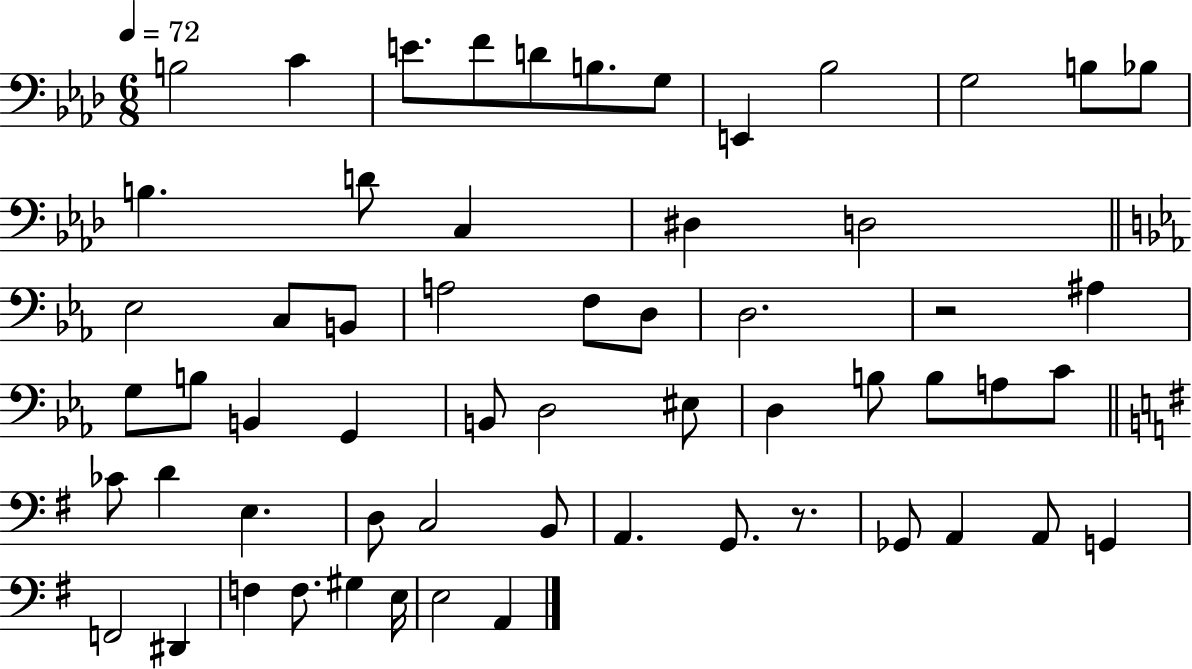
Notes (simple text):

B3/h C4/q E4/e. F4/e D4/e B3/e. G3/e E2/q Bb3/h G3/h B3/e Bb3/e B3/q. D4/e C3/q D#3/q D3/h Eb3/h C3/e B2/e A3/h F3/e D3/e D3/h. R/h A#3/q G3/e B3/e B2/q G2/q B2/e D3/h E#3/e D3/q B3/e B3/e A3/e C4/e Cb4/e D4/q E3/q. D3/e C3/h B2/e A2/q. G2/e. R/e. Gb2/e A2/q A2/e G2/q F2/h D#2/q F3/q F3/e. G#3/q E3/s E3/h A2/q